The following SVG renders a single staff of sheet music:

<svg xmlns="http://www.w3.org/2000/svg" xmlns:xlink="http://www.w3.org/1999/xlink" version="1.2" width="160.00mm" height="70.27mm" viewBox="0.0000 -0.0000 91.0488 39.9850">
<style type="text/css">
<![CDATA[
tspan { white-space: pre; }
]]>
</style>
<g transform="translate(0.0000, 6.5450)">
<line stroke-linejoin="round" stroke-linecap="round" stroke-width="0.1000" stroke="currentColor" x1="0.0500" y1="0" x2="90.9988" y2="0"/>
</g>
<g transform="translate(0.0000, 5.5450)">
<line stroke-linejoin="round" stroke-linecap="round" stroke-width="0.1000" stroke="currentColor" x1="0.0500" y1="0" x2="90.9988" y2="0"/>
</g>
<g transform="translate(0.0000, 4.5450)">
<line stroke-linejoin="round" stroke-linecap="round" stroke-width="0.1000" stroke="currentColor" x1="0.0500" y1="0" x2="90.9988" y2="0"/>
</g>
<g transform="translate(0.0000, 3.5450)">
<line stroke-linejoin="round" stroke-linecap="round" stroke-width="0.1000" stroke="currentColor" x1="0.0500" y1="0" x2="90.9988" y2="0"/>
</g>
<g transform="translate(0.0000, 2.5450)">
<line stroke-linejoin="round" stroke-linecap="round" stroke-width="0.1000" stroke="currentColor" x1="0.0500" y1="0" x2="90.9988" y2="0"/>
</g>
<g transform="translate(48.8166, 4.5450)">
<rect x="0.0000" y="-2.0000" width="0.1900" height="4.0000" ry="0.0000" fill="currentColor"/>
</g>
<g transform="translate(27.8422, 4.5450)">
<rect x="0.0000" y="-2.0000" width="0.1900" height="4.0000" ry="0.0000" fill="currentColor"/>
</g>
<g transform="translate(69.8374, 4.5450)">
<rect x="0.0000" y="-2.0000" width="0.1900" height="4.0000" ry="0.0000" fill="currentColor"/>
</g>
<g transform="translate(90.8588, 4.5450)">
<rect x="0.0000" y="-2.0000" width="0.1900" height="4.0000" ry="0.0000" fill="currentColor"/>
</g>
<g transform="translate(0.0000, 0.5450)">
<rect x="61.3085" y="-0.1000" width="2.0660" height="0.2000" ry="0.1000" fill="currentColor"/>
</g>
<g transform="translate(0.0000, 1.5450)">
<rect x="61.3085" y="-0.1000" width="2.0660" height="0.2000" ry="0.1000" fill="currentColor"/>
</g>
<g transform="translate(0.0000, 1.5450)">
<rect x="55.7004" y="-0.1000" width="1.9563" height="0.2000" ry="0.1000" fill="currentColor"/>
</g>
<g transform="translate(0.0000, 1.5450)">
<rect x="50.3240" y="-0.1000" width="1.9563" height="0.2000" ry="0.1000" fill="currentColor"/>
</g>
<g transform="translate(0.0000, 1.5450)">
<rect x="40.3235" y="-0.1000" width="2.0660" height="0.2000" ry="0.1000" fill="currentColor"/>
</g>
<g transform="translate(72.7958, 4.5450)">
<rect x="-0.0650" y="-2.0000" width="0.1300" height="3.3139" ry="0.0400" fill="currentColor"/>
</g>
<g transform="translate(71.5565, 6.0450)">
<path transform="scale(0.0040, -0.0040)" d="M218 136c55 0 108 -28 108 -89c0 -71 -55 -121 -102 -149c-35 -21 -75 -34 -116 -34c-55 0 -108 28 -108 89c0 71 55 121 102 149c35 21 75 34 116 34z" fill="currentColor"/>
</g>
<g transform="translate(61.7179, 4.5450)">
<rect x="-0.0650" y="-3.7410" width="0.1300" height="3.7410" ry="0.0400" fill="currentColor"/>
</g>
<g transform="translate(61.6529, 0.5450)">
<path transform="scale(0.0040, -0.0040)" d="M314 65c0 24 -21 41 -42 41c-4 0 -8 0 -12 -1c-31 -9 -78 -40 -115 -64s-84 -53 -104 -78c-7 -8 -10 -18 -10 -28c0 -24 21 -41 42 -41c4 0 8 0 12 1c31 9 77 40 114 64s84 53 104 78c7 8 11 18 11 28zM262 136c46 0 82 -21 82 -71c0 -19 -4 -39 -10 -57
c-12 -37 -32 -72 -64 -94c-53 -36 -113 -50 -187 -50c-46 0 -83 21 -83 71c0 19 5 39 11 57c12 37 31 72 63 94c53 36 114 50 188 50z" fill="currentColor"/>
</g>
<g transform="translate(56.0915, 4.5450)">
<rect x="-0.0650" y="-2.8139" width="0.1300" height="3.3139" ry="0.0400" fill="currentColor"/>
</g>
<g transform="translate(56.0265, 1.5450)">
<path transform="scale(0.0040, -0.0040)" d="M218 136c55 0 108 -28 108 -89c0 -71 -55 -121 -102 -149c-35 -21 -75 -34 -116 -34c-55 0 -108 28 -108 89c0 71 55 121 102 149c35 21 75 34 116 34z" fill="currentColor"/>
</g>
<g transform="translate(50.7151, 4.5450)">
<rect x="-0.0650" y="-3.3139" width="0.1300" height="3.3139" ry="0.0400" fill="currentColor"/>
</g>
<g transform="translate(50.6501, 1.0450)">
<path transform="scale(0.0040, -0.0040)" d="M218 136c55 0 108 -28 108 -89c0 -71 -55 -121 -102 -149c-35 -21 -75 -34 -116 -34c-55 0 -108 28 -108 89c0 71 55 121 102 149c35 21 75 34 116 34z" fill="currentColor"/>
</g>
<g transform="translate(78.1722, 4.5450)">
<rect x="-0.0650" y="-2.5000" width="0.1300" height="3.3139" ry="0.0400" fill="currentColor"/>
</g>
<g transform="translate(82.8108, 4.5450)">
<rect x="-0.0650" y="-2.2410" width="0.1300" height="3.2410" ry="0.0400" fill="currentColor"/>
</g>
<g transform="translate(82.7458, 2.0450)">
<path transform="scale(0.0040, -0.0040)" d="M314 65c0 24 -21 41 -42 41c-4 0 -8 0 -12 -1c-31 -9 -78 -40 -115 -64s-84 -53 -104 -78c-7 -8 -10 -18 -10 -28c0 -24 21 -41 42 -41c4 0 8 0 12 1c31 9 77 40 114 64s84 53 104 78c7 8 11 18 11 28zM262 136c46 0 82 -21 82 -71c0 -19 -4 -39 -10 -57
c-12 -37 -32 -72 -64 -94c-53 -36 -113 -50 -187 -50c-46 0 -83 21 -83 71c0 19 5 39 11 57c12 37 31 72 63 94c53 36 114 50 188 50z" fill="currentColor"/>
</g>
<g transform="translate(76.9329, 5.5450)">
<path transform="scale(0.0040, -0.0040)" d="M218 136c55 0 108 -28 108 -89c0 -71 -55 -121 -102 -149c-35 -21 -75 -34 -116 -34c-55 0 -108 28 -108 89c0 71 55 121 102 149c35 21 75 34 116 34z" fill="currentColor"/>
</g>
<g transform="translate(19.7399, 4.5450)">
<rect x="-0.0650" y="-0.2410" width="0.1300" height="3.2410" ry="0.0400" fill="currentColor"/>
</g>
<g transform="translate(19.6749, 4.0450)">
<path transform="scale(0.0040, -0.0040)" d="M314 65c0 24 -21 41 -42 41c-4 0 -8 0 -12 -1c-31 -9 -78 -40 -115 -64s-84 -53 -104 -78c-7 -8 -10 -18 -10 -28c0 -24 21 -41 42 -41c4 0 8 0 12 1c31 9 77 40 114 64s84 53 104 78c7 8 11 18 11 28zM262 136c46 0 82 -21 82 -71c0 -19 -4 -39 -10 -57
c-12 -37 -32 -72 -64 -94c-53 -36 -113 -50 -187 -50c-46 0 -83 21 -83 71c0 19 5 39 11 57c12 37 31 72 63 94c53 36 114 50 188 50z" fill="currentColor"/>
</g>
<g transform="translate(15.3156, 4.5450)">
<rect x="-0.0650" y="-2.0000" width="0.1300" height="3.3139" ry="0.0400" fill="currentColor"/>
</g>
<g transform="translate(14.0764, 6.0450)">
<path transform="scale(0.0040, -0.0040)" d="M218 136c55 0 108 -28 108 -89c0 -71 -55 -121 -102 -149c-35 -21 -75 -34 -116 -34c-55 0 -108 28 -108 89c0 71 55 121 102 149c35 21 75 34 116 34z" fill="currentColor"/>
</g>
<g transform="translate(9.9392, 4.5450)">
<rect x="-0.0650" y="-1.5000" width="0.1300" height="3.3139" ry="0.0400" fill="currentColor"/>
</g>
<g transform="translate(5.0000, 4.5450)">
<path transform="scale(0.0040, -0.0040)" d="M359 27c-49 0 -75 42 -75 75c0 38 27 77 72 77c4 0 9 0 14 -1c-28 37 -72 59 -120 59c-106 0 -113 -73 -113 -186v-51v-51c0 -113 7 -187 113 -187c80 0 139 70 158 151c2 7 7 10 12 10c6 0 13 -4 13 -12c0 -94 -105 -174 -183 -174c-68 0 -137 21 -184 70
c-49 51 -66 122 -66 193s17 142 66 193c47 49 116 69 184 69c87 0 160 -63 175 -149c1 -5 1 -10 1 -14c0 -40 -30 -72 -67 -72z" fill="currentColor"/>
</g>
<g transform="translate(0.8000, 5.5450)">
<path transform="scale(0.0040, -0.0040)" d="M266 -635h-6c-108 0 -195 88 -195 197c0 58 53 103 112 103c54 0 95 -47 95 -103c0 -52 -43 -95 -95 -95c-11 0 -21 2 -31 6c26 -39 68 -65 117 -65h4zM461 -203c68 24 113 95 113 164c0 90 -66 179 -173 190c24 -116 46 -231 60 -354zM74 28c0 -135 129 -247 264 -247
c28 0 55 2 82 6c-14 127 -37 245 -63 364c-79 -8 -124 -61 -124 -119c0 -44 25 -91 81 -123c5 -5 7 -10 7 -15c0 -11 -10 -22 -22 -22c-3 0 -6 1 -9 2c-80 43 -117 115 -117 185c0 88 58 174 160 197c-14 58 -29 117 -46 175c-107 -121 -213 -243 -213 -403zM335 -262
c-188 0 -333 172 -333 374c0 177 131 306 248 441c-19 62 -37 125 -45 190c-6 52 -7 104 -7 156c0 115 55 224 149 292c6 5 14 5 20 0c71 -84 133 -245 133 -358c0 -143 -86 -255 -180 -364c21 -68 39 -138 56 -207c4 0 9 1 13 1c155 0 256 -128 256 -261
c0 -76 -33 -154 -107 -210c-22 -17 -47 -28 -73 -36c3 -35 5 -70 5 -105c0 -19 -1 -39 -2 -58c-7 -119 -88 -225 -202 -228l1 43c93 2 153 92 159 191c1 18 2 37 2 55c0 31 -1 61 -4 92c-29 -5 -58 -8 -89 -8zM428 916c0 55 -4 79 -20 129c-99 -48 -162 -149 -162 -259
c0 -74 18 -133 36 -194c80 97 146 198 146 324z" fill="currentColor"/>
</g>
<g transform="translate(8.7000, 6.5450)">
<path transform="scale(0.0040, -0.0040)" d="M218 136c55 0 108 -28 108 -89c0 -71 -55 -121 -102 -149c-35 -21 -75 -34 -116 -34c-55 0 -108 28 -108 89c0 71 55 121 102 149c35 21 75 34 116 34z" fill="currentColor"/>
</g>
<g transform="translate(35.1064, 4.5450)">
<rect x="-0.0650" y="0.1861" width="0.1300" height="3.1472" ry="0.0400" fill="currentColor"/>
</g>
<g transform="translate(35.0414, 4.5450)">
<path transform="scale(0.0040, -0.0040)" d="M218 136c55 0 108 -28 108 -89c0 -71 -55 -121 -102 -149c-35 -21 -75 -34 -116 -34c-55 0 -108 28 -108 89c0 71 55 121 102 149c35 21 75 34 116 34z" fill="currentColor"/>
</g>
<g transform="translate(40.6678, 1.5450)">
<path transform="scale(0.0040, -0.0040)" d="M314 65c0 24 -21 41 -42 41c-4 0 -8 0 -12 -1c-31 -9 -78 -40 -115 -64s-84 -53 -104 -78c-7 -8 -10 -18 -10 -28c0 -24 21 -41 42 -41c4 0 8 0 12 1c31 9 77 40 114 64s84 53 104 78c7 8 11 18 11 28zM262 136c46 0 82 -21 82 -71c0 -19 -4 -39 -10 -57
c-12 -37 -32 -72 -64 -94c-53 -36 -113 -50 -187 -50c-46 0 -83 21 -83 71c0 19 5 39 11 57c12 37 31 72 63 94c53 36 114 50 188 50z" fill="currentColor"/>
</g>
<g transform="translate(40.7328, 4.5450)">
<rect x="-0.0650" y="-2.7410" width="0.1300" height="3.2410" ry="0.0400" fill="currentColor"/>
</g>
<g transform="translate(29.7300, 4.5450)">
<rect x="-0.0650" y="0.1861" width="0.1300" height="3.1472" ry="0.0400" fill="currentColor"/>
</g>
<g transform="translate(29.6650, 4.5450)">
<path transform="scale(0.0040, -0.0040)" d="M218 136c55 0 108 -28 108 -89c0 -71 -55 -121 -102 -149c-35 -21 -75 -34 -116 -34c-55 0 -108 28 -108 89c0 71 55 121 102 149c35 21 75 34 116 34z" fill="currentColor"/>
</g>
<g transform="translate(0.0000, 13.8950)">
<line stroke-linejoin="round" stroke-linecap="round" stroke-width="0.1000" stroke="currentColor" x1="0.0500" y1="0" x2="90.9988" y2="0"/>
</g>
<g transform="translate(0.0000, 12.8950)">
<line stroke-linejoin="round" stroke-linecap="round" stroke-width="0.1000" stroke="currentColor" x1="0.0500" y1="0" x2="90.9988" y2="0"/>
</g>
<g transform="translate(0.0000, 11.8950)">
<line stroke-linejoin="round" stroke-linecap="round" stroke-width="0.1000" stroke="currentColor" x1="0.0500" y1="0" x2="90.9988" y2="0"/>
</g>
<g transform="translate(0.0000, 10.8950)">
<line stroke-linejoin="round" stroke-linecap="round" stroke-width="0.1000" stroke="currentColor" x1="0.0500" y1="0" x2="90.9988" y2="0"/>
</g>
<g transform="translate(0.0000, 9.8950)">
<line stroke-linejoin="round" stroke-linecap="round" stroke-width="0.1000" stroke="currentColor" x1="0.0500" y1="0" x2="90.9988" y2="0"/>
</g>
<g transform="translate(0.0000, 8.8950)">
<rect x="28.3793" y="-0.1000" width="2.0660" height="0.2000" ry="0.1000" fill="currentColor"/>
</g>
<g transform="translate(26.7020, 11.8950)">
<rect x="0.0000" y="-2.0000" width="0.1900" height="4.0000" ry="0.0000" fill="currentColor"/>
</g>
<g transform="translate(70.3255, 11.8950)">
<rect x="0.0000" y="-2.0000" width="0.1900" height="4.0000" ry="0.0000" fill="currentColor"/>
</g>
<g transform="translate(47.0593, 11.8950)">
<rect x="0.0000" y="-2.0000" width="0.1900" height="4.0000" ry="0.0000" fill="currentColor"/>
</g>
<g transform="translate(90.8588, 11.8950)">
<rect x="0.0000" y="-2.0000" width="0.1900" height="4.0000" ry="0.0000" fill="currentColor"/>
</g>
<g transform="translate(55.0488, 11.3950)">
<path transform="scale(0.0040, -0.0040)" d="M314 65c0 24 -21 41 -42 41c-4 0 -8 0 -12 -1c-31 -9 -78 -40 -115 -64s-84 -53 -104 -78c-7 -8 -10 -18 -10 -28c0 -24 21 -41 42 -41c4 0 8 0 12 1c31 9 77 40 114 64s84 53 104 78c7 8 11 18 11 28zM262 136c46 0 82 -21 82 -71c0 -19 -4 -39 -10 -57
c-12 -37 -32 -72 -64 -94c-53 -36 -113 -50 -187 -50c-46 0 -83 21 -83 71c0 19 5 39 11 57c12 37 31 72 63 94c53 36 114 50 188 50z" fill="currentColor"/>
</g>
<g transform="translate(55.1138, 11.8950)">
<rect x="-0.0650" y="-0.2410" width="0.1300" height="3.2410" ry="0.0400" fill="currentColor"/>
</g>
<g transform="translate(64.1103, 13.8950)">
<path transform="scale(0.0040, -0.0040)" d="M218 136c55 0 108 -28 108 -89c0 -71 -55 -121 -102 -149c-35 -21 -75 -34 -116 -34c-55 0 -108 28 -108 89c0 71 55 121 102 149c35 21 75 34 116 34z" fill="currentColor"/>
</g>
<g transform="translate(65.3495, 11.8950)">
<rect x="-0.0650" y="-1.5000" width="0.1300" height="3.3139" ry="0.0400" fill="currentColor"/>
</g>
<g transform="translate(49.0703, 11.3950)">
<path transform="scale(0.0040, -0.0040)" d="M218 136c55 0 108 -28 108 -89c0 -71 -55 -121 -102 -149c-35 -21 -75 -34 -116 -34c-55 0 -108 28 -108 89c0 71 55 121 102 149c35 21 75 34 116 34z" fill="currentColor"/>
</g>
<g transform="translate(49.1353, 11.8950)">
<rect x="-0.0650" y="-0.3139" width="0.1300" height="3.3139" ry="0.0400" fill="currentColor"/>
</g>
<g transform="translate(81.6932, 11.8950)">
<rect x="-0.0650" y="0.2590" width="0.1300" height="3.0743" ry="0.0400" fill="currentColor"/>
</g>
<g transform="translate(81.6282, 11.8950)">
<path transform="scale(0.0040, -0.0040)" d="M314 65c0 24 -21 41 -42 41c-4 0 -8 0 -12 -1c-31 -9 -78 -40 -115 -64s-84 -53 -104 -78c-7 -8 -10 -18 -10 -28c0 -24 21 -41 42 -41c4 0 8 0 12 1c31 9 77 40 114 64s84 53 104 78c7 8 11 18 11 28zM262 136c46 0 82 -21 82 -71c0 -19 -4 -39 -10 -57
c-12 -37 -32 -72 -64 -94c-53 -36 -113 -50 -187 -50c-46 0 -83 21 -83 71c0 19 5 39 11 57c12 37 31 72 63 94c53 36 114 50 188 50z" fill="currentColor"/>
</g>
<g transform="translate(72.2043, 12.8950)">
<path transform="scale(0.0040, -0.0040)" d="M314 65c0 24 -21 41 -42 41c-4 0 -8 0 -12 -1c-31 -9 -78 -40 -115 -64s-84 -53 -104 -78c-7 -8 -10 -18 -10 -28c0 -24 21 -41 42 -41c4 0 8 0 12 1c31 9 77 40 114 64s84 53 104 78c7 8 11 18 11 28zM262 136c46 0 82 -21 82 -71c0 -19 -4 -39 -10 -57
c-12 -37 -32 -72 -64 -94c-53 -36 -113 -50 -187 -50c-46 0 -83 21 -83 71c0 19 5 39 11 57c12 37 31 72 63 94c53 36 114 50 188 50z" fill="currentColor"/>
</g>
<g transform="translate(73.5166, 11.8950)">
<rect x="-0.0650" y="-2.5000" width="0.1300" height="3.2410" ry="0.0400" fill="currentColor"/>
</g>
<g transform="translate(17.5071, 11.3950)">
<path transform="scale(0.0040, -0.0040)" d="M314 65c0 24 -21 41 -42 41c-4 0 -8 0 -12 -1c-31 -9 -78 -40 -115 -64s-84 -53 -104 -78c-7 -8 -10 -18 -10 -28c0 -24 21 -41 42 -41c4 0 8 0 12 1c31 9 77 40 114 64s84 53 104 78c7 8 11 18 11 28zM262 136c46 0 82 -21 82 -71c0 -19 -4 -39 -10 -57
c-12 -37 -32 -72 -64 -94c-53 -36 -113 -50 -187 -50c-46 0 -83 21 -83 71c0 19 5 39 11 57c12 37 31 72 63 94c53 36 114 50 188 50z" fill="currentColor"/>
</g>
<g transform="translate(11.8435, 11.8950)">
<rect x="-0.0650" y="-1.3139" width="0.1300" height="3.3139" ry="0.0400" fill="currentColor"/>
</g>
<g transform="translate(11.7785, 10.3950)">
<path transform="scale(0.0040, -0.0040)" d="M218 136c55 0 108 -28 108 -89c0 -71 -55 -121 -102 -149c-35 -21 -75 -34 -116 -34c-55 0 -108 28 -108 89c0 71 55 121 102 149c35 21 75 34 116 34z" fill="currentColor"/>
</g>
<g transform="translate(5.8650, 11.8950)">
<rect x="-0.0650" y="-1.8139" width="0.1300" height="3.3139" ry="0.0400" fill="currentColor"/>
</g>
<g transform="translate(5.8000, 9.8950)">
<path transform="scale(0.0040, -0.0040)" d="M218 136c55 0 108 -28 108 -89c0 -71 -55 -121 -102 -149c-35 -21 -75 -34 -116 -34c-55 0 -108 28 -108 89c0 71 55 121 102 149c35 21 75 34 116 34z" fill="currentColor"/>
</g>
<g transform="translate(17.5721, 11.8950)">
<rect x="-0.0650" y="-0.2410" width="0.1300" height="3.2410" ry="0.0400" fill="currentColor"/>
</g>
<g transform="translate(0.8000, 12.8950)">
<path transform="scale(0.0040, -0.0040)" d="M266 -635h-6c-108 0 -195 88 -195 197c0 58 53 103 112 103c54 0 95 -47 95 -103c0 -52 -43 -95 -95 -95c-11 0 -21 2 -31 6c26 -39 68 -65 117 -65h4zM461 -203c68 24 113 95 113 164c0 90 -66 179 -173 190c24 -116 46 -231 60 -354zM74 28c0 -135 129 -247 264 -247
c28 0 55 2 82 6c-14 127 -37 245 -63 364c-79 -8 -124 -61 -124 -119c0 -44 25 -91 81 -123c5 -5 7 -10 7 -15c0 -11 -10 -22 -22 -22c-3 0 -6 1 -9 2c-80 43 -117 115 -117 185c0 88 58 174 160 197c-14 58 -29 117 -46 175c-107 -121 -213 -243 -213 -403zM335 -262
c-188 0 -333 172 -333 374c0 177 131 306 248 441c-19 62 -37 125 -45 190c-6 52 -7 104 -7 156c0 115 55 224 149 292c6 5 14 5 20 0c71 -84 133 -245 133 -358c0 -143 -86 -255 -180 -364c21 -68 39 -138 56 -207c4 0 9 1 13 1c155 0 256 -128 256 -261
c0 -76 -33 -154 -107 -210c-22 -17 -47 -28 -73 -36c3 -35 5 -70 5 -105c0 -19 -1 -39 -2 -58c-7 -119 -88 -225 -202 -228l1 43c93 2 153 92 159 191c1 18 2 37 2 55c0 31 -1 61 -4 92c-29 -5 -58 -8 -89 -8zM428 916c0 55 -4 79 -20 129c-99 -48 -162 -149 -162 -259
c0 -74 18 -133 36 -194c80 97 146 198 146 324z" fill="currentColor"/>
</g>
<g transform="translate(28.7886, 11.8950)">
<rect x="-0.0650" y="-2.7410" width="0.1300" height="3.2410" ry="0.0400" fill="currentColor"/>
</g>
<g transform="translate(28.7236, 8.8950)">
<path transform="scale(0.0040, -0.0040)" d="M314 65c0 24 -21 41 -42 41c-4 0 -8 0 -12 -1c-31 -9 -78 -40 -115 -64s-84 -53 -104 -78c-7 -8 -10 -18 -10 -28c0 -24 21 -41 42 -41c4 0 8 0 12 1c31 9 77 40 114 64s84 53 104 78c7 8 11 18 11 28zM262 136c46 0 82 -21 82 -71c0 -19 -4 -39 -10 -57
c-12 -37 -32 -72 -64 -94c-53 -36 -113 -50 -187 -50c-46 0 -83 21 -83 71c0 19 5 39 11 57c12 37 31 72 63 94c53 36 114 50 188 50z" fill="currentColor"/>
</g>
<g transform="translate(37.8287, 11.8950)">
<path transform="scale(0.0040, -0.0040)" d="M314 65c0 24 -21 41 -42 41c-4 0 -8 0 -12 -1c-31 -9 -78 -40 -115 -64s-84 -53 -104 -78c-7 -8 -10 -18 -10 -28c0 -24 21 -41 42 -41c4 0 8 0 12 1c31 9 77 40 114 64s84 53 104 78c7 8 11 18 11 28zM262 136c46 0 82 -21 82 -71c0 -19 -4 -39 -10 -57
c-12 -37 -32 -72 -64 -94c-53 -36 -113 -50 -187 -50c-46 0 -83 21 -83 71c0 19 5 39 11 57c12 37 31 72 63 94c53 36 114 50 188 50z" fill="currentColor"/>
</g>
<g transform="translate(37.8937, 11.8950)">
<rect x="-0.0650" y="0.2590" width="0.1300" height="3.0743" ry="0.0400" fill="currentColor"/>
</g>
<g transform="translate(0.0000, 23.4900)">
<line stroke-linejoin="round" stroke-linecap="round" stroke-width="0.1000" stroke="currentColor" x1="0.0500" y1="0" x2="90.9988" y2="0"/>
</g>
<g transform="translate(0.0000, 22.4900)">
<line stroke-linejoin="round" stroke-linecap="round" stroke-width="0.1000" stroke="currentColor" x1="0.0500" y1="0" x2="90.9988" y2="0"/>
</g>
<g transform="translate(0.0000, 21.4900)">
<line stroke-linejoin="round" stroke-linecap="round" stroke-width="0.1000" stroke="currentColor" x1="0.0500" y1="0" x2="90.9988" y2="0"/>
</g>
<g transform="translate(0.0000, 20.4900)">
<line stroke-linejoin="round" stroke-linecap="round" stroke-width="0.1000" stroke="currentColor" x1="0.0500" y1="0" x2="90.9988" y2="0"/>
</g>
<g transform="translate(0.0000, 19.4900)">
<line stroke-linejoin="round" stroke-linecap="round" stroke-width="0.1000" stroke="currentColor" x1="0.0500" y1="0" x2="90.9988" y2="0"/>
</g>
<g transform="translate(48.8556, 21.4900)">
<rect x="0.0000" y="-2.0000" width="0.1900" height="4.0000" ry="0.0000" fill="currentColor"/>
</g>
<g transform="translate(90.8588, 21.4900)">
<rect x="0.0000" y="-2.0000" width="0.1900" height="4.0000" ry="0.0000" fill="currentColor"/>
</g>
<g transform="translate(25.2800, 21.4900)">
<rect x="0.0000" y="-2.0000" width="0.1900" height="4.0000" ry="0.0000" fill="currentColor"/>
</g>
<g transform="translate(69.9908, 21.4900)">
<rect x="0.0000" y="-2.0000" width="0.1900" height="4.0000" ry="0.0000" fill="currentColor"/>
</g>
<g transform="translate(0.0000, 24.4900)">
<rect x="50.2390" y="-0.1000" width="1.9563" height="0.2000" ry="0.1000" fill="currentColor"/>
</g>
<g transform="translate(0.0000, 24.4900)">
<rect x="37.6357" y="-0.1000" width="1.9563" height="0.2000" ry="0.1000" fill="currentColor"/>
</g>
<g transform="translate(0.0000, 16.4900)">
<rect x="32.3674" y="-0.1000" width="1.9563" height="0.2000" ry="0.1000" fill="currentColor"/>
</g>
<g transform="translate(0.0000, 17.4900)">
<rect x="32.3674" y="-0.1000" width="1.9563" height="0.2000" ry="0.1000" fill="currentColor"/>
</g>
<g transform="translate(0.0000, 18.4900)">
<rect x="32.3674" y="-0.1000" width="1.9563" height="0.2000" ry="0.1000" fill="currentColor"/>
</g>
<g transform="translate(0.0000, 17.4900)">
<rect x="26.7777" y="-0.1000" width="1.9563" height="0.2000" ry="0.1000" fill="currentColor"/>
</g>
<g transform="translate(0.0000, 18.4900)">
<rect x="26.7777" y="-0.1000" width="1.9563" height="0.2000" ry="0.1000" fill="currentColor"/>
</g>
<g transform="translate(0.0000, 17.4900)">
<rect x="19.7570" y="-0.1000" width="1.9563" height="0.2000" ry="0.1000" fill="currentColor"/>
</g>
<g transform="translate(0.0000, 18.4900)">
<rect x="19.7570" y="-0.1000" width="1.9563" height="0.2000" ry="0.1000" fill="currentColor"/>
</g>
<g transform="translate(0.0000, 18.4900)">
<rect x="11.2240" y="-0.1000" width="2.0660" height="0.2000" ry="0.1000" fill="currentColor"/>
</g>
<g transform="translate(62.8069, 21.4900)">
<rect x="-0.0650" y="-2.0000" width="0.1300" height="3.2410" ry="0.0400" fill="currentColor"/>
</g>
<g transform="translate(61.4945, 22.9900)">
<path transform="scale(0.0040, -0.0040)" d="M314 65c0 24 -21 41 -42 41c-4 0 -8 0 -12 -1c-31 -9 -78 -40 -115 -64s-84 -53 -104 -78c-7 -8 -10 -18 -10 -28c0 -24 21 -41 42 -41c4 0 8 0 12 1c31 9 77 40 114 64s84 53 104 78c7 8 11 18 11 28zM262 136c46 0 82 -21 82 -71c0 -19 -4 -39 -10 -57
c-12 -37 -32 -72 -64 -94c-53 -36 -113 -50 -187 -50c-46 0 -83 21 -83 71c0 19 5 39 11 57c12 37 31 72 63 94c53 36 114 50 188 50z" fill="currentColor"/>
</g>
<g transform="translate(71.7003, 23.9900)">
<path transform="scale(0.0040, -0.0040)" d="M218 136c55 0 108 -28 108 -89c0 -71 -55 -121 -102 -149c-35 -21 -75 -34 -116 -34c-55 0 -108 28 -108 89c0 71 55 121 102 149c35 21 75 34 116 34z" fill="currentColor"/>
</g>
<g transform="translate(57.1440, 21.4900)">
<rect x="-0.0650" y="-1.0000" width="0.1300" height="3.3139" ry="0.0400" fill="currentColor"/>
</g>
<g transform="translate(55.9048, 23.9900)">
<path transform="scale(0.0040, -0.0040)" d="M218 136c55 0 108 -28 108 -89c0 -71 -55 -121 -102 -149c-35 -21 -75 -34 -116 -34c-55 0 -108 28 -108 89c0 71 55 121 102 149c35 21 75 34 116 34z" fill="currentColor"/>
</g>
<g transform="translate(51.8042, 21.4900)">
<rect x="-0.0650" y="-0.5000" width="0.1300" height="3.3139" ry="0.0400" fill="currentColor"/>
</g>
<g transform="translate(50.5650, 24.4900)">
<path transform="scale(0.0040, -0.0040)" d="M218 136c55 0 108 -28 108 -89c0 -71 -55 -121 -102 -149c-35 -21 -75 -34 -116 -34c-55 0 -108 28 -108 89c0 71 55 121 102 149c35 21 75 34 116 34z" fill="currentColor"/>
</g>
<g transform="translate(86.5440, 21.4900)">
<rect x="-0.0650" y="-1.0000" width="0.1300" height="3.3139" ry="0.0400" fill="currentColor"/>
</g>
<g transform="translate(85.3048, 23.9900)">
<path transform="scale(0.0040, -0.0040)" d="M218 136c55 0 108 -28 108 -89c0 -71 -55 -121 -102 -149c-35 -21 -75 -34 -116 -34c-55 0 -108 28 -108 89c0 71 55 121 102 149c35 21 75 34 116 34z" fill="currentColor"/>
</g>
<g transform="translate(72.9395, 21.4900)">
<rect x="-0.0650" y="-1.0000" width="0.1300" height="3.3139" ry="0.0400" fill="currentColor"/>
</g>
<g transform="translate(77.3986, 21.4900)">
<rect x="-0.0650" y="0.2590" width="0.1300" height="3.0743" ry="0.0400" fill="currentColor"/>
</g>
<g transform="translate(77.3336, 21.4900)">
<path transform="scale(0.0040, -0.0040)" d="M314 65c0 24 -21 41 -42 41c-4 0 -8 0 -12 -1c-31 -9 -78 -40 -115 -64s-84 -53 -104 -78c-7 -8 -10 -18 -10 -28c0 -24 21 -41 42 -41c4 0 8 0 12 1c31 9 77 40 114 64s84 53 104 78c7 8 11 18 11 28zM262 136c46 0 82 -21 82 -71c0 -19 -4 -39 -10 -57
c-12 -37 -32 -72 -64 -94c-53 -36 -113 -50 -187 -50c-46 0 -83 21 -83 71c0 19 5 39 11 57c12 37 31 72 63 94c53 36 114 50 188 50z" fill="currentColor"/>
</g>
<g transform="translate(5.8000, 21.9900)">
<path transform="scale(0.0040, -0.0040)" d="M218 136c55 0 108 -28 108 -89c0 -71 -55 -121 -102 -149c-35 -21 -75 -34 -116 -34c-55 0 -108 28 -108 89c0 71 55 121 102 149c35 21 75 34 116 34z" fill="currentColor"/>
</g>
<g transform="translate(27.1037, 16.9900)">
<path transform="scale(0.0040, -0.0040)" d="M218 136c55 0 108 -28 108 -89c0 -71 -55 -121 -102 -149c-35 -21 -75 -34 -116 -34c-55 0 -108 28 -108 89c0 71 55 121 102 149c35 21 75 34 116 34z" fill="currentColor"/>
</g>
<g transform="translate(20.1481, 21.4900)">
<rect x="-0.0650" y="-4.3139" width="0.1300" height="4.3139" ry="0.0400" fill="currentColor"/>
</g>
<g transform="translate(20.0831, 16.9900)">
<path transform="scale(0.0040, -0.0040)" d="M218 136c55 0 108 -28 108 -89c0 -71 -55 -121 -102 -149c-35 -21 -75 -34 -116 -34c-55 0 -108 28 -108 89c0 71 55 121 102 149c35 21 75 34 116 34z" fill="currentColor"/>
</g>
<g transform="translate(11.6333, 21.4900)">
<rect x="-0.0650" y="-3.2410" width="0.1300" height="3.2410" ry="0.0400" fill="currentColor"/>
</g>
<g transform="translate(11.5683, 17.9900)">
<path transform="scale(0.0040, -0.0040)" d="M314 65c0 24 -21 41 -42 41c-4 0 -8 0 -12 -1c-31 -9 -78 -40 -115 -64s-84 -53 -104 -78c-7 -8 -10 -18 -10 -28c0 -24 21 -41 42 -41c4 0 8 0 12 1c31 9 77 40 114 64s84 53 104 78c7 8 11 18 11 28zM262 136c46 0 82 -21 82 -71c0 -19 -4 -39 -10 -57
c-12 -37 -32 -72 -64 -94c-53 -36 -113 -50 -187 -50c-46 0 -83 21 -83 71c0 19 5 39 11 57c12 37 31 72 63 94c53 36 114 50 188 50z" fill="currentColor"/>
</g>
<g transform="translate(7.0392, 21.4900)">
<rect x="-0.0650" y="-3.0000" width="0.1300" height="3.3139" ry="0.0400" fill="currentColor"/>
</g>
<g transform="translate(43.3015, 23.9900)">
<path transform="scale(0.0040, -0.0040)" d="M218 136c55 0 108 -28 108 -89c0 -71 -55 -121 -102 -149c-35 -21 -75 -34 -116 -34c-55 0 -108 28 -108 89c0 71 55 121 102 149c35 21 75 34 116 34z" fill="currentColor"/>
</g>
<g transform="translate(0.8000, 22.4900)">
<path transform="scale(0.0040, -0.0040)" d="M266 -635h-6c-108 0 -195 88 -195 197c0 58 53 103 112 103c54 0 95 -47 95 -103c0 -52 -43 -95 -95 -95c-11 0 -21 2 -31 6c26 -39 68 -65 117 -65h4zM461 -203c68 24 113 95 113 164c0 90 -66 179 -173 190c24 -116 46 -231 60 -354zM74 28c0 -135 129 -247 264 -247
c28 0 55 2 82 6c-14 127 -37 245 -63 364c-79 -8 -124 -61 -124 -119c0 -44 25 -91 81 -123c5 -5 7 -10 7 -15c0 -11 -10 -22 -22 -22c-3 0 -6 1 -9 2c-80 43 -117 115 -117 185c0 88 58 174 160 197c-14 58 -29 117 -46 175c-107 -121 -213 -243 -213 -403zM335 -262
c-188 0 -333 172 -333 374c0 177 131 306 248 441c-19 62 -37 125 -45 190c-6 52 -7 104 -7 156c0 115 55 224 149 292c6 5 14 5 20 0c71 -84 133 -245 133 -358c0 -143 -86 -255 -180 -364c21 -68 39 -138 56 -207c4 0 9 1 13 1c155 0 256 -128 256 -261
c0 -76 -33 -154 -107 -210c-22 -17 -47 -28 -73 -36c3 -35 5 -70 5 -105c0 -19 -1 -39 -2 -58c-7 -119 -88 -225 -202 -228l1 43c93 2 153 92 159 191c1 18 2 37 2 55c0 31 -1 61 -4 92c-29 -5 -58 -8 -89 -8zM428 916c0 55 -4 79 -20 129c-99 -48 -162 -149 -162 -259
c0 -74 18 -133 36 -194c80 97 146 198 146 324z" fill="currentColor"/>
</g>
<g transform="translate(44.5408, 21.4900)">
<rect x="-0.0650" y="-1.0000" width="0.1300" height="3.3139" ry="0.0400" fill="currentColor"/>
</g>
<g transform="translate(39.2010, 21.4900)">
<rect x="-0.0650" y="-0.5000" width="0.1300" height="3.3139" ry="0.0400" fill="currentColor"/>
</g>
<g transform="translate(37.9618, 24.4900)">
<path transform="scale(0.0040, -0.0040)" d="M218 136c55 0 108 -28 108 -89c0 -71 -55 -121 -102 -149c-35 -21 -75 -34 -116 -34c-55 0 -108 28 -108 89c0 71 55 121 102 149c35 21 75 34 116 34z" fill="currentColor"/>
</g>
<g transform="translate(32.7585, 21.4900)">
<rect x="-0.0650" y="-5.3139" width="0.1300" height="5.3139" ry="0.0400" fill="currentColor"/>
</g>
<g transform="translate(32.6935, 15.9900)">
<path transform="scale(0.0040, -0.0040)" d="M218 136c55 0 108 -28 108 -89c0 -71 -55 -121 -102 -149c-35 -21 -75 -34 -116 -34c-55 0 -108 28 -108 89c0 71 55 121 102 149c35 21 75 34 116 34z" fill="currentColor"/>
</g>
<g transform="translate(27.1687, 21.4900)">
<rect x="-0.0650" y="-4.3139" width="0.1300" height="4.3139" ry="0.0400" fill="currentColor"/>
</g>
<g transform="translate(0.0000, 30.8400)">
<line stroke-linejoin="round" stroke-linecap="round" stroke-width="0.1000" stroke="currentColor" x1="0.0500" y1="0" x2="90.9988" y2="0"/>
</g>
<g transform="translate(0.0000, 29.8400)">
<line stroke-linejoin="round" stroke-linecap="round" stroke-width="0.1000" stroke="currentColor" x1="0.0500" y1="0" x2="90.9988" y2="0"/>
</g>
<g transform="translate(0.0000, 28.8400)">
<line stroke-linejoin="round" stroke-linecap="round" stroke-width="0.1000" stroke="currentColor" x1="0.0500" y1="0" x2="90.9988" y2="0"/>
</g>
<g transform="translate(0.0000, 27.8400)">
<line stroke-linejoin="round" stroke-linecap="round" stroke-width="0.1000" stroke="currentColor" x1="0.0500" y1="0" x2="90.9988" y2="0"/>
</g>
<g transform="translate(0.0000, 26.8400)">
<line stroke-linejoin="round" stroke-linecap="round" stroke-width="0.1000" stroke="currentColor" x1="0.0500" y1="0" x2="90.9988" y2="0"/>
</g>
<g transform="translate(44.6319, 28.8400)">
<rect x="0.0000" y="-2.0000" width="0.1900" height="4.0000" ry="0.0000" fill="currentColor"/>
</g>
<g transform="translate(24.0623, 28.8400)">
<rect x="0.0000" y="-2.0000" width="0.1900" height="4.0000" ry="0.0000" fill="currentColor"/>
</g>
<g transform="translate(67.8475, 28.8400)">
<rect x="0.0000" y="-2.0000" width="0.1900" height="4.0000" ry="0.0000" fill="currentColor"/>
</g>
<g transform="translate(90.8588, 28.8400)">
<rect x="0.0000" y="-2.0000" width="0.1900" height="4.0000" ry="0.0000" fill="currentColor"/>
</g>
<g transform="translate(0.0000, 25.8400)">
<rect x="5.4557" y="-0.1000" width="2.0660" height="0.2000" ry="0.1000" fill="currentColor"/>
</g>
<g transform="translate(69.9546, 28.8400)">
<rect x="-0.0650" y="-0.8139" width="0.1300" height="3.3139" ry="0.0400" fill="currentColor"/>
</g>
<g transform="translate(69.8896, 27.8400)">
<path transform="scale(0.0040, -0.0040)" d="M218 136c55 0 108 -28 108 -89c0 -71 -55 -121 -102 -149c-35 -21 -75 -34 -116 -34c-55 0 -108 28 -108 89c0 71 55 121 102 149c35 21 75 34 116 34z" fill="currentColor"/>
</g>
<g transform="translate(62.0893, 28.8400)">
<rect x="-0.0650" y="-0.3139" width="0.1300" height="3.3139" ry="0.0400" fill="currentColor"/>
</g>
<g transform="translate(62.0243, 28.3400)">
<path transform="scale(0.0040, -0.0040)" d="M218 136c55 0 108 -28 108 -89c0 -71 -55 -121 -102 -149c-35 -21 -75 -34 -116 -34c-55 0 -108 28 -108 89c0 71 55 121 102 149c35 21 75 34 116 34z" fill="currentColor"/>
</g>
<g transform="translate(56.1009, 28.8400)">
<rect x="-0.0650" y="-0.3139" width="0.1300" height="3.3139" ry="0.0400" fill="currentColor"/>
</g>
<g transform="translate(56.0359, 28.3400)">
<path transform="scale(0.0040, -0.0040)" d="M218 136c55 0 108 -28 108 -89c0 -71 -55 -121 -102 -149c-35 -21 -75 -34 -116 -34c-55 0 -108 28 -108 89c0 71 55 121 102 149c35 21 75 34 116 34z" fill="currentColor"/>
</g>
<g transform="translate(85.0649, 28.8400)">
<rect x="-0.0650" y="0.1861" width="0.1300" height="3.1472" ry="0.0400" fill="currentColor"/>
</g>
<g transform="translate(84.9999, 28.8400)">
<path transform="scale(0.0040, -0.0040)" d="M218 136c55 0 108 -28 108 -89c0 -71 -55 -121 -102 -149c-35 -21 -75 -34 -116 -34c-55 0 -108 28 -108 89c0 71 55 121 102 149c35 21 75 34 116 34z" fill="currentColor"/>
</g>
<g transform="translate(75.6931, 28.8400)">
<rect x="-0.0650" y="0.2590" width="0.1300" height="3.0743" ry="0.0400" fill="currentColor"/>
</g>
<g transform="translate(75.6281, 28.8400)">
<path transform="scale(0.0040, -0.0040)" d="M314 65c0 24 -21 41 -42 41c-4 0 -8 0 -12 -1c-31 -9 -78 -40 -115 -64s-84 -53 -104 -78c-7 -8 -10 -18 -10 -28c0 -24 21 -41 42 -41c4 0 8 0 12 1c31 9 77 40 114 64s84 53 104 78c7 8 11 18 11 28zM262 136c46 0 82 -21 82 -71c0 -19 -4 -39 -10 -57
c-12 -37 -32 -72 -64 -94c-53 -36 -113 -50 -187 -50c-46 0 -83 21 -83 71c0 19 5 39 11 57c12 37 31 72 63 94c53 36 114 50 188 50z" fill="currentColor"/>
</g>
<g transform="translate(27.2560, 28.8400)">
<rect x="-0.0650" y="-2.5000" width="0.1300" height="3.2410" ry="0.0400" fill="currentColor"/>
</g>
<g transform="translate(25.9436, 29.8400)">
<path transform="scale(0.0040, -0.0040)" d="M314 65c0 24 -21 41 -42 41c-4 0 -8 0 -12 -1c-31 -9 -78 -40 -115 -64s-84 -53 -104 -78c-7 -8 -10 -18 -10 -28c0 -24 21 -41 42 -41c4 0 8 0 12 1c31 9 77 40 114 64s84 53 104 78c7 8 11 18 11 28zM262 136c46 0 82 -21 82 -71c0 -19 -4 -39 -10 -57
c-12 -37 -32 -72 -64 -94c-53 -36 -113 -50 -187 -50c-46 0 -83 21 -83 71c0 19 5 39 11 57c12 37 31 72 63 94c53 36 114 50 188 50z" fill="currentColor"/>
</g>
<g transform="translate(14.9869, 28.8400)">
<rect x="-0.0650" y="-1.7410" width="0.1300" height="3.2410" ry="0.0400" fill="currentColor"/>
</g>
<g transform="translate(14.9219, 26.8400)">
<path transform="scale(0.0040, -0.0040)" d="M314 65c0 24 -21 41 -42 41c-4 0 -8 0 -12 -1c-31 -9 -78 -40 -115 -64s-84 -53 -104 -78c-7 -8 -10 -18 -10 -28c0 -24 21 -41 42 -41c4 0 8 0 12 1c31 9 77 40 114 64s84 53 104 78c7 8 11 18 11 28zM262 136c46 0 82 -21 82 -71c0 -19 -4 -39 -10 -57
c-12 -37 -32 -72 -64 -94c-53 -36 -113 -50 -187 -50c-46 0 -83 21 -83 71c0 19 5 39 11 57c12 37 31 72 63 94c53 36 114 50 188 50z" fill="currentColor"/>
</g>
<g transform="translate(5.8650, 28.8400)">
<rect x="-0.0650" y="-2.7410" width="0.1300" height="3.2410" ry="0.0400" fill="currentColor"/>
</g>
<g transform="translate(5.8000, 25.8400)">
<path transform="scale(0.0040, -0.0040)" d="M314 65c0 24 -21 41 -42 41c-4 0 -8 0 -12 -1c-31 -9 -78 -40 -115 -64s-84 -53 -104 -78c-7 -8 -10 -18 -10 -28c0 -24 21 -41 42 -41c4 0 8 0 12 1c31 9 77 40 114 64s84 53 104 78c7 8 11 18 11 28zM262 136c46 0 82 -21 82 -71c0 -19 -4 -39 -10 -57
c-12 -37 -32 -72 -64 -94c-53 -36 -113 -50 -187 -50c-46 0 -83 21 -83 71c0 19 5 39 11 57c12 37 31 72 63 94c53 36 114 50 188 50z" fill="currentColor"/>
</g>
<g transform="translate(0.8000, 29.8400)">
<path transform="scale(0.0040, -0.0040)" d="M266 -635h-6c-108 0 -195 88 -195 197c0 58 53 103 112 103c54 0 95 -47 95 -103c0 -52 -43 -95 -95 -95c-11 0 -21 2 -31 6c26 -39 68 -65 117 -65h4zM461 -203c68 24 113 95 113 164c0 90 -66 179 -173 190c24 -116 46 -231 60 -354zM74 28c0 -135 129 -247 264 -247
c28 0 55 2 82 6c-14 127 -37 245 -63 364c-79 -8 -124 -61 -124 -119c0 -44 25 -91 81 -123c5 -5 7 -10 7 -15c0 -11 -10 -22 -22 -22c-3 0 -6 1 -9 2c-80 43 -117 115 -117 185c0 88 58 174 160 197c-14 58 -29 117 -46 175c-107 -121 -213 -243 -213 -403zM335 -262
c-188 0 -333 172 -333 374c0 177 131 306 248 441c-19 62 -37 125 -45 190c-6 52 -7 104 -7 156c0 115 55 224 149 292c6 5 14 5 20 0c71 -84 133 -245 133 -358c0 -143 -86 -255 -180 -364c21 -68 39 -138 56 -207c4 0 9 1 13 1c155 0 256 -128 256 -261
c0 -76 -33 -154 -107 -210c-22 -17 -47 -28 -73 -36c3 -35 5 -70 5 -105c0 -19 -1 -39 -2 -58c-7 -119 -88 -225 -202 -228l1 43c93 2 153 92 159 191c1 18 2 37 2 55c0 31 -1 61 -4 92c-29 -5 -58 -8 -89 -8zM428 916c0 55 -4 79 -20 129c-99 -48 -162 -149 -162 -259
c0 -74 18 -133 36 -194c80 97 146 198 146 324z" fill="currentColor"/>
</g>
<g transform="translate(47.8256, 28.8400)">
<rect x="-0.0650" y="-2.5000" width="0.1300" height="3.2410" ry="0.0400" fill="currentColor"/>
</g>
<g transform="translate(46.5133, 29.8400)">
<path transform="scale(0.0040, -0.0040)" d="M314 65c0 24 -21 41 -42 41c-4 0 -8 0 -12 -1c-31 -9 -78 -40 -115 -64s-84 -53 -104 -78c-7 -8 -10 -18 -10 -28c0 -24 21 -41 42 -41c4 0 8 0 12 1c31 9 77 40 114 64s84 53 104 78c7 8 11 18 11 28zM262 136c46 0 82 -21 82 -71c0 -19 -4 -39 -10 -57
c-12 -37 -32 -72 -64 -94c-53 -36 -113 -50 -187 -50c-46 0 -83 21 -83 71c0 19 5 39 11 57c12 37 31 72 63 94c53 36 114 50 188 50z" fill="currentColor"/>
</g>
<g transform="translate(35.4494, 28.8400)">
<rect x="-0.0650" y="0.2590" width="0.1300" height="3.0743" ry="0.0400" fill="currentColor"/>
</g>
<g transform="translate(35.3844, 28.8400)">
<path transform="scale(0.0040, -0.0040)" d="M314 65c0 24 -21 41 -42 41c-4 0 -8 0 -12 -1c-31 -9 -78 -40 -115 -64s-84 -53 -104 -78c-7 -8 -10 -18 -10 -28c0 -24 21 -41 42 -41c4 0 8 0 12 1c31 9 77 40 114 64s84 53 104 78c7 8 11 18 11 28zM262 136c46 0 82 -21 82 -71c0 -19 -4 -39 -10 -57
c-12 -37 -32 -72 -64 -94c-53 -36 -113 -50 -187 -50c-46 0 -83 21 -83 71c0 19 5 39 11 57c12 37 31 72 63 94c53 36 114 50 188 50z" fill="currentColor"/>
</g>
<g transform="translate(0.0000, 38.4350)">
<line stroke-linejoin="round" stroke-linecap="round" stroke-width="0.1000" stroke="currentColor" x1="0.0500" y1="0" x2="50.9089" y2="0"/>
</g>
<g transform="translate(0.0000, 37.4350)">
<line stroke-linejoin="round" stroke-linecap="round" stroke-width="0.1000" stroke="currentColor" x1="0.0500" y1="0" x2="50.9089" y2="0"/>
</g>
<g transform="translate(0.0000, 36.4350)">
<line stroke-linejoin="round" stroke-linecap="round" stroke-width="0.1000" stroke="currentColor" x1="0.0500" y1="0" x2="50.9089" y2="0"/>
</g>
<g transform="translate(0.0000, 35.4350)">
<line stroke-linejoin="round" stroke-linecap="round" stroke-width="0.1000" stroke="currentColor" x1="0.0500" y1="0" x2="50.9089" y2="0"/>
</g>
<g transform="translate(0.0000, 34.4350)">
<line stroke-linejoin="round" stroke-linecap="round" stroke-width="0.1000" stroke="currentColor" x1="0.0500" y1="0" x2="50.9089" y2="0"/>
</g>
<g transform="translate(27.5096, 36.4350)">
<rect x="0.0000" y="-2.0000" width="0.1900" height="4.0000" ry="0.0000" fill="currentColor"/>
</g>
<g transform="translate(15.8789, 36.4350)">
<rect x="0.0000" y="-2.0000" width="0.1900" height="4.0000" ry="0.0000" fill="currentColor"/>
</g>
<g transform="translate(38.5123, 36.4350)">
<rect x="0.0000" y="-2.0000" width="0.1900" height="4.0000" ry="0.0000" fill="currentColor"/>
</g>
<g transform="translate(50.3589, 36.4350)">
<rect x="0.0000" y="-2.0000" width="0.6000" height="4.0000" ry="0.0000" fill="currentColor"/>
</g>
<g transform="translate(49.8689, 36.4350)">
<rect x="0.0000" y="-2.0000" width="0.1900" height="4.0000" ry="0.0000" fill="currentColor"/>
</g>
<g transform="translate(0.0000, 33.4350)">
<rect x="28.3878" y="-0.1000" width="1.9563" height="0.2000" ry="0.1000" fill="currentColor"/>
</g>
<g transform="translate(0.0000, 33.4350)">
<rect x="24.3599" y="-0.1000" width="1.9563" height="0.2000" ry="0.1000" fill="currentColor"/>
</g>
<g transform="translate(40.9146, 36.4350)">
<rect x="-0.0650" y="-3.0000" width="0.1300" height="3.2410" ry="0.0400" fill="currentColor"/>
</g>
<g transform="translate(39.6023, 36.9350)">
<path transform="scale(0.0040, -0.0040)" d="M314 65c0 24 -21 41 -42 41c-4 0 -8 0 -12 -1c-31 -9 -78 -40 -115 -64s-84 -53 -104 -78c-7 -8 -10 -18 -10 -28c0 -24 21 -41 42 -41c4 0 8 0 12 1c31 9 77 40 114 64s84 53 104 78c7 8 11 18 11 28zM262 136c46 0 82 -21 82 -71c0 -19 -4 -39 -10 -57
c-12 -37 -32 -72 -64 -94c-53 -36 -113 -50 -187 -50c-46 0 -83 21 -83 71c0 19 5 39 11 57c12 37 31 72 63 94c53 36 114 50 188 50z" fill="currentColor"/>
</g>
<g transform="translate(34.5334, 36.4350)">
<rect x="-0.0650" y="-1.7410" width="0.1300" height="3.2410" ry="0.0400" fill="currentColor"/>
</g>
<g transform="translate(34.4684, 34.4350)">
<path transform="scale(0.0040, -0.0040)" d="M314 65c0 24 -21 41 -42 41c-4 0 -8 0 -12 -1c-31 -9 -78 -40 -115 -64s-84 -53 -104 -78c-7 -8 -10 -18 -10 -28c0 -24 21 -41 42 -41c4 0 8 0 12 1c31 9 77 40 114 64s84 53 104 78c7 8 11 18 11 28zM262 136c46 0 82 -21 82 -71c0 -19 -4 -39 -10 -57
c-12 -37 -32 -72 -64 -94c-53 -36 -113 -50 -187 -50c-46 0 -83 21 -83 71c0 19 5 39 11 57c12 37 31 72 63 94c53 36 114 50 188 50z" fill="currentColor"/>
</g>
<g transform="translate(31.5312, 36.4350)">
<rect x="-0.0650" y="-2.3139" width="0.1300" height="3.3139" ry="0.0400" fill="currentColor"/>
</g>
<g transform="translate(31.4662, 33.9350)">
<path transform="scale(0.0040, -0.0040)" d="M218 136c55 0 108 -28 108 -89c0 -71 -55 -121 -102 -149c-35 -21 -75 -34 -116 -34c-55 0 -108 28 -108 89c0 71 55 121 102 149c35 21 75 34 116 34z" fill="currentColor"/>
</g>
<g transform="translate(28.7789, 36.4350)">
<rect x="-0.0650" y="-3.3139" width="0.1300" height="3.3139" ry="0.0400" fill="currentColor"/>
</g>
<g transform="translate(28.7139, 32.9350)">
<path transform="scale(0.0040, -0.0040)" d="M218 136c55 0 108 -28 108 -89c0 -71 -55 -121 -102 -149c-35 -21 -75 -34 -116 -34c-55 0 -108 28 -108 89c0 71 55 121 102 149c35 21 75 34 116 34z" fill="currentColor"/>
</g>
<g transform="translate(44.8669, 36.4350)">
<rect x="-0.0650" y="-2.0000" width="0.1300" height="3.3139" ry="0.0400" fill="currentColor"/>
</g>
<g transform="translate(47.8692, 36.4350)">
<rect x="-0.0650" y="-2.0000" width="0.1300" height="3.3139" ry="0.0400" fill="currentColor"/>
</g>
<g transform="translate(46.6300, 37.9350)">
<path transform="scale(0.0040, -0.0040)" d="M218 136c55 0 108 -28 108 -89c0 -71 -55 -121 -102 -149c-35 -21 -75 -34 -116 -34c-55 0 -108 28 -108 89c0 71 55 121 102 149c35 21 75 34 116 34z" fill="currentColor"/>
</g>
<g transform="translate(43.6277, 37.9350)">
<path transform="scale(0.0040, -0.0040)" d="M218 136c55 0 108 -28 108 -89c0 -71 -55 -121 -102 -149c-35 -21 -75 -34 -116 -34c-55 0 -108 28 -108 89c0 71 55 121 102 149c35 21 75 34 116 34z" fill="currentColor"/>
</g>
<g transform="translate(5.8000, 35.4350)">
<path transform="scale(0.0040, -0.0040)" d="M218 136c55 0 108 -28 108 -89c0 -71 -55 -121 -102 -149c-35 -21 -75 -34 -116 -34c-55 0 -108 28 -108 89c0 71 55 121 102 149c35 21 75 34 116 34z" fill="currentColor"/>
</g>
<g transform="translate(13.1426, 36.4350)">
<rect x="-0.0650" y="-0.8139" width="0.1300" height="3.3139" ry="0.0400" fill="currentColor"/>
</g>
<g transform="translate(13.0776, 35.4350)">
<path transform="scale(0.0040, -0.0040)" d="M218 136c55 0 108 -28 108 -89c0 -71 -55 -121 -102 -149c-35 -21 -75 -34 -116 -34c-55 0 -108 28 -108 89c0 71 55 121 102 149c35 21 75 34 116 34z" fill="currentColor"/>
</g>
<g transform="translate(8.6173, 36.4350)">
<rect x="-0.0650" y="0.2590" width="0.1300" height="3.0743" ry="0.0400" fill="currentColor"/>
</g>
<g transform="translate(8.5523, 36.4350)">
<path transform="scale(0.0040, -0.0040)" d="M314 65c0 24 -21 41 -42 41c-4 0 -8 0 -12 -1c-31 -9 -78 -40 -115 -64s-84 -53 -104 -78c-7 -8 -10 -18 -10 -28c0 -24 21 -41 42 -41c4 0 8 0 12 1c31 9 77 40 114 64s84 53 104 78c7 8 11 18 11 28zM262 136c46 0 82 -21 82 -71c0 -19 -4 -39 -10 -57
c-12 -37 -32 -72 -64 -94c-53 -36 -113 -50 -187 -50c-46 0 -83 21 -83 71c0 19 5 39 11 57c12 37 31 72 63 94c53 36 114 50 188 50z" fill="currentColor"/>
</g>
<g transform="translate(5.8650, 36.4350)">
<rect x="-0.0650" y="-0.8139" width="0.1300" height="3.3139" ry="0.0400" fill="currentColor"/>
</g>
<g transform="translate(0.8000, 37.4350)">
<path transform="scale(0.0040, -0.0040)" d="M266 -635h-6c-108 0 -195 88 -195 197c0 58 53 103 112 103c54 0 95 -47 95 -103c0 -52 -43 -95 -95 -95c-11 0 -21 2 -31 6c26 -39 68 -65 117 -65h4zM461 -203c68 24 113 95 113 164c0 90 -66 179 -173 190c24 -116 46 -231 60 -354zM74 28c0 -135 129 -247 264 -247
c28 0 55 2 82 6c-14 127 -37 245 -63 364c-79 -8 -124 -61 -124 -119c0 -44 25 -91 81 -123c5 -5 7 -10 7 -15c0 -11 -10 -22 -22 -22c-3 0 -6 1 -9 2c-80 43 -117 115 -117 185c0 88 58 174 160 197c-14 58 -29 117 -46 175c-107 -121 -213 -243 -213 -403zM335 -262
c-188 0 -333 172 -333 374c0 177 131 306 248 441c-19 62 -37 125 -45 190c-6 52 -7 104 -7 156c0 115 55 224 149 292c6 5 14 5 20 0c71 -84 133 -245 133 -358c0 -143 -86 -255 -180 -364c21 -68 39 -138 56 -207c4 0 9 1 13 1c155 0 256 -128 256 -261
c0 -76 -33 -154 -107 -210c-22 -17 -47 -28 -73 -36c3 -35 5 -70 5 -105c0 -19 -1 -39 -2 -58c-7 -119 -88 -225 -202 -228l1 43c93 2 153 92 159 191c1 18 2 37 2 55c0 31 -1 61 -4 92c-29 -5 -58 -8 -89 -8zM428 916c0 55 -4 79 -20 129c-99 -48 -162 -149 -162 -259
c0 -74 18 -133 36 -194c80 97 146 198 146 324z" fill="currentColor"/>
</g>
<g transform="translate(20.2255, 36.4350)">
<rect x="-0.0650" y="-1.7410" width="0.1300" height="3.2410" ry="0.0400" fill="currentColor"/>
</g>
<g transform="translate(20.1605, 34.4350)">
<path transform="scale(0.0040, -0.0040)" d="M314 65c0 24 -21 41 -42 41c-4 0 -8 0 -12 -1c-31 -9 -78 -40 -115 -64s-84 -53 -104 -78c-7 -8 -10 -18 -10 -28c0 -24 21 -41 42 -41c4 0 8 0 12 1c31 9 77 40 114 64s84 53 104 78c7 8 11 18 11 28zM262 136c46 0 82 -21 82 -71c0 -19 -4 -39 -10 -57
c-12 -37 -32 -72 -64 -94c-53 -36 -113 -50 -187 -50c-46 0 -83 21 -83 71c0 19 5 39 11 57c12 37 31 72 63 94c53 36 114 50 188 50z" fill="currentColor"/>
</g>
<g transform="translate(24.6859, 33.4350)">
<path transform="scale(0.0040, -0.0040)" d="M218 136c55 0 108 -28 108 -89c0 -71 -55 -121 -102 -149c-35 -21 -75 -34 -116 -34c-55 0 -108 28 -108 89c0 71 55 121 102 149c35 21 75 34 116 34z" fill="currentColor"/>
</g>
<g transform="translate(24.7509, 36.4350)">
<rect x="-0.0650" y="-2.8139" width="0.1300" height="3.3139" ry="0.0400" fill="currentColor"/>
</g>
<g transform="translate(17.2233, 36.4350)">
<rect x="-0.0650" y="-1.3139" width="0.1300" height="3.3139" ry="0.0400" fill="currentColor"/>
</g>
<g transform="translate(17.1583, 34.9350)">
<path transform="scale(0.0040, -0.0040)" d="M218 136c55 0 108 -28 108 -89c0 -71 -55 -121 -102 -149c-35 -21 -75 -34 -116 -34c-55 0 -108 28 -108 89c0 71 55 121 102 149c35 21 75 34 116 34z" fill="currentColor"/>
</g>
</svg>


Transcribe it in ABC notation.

X:1
T:
M:C
L:1/8
K:C
E2 F2 c4 | B2 B2 a4 | b2 a2 c'4 | F2 G2 g4 |
f2 e2 c4 | a4 B4 | c2 c4 E2 | G4 B4 |
A2 b4 d'2 | d'2 f'2 C2 D2 | C2 D2 F4 | D2 B4 D2 |
a4 f4 | G4 B4 | G4 c2 c2 | d2 B4 B2 |
d2 B4 d2 | e2 f4 a2 | b2 g2 f4 | A4 F2 F2 |]